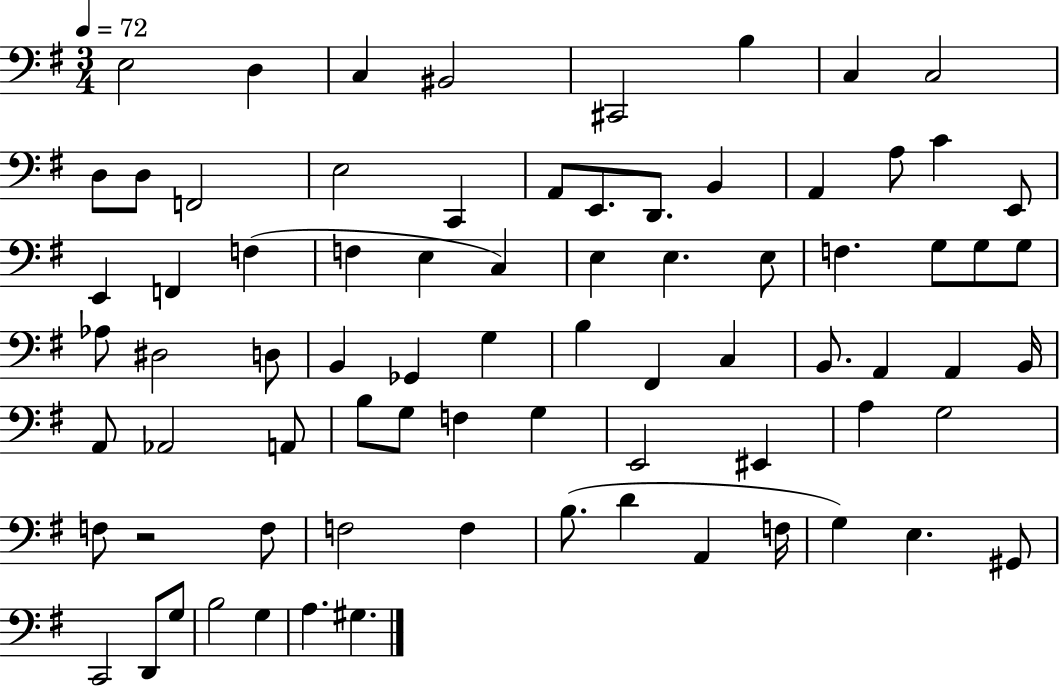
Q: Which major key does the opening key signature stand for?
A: G major